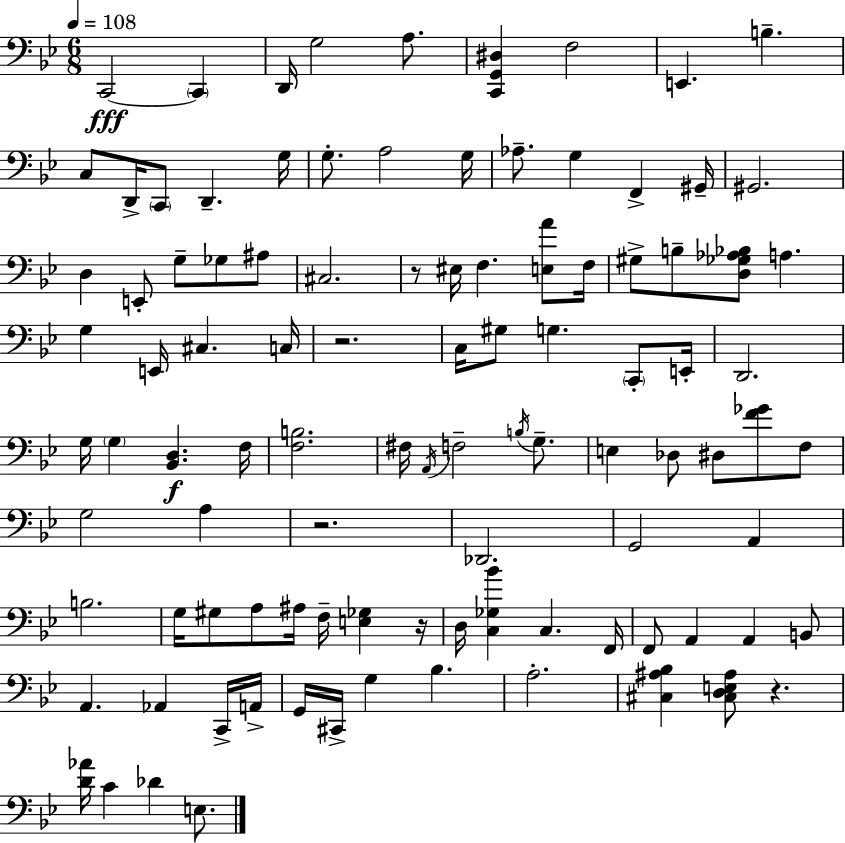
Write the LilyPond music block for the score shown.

{
  \clef bass
  \numericTimeSignature
  \time 6/8
  \key g \minor
  \tempo 4 = 108
  c,2~\fff \parenthesize c,4 | d,16 g2 a8. | <c, g, dis>4 f2 | e,4. b4.-- | \break c8 d,16-> \parenthesize c,8 d,4.-- g16 | g8.-. a2 g16 | aes8.-- g4 f,4-> gis,16-- | gis,2. | \break d4 e,8-. g8-- ges8 ais8 | cis2. | r8 eis16 f4. <e a'>8 f16 | gis8-> b8-- <d ges aes bes>8 a4. | \break g4 e,16 cis4. c16 | r2. | c16 gis8 g4. \parenthesize c,8-. e,16-. | d,2. | \break g16 \parenthesize g4 <bes, d>4.\f f16 | <f b>2. | fis16 \acciaccatura { a,16 } f2-- \acciaccatura { b16 } g8.-- | e4 des8 dis8 <f' ges'>8 f8 | \break g2 a4 | r2. | des,2. | g,2 a,4 | \break b2. | g16 gis8 a8 ais16 f16-- <e ges>4 r16 | d16 <c ges bes'>4 c4. f,16 | f,8 a,4 a,4 b,8 | \break a,4. aes,4 c,16-> a,16-> | g,16 cis,16-> g4 bes4. | a2.-. | <cis ais bes>4 <cis d e ais>8 r4. | \break <d' aes'>16 c'4 des'4 e8. | \bar "|."
}